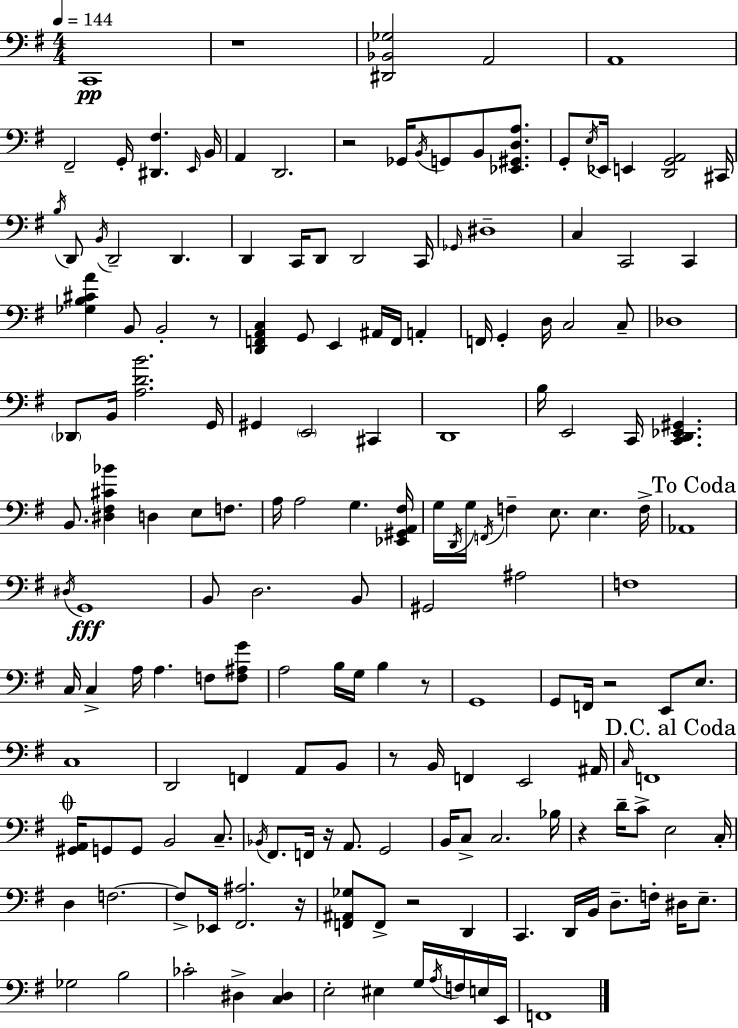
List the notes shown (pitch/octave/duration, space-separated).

C2/w R/w [D#2,Bb2,Gb3]/h A2/h A2/w F#2/h G2/s [D#2,F#3]/q. {E2/s} B2/s A2/q D2/h. R/h Gb2/s {B2/s} G2/e B2/e [Eb2,G#2,D3,A3]/e. G2/e {E3/s} Eb2/s E2/q [D2,G2,A2]/h C#2/s {B3/s} D2/e {B2/s} D2/h D2/q. D2/q C2/s D2/e D2/h C2/s {Gb2/s} D#3/w C3/q C2/h C2/q [Gb3,B3,C#4,A4]/q B2/e B2/h R/e [D2,F2,A2,C3]/q G2/e E2/q A#2/s F2/s A2/q F2/s G2/q D3/s C3/h C3/e Db3/w Db2/e B2/s [A3,D4,B4]/h. G2/s G#2/q E2/h C#2/q D2/w B3/s E2/h C2/s [C2,D2,Eb2,G#2]/q. B2/e. [D#3,F#3,C#4,Bb4]/q D3/q E3/e F3/e. A3/s A3/h G3/q. [Eb2,G#2,A2,F#3]/s G3/s {D2/s} G3/s {F2/s} F3/q E3/e. E3/q. F3/s Ab2/w {D#3/s} G2/w B2/e D3/h. B2/e G#2/h A#3/h F3/w C3/s C3/q A3/s A3/q. F3/e [F3,A#3,G4]/e A3/h B3/s G3/s B3/q R/e G2/w G2/e F2/s R/h E2/e E3/e. C3/w D2/h F2/q A2/e B2/e R/e B2/s F2/q E2/h A#2/s {C3/s} F2/w [G#2,A2]/s G2/e G2/e B2/h C3/e. {Bb2/s} F#2/e. F2/s R/s A2/e. G2/h B2/s C3/e C3/h. Bb3/s R/q D4/s C4/e E3/h C3/s D3/q F3/h. F3/e Eb2/s [F#2,A#3]/h. R/s [F2,A#2,Gb3]/e F2/e R/h D2/q C2/q. D2/s B2/s D3/e. F3/s D#3/s E3/e. Gb3/h B3/h Cb4/h D#3/q [C3,D#3]/q E3/h E#3/q G3/s {A3/s} F3/s E3/s E2/s F2/w